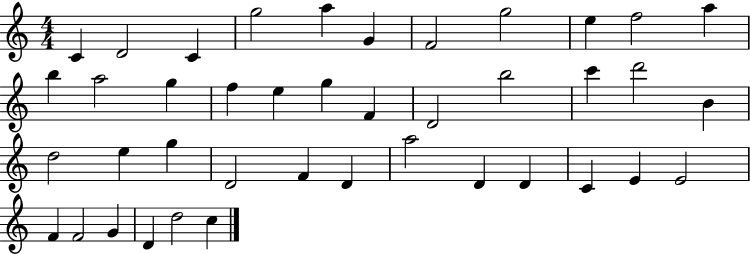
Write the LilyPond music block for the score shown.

{
  \clef treble
  \numericTimeSignature
  \time 4/4
  \key c \major
  c'4 d'2 c'4 | g''2 a''4 g'4 | f'2 g''2 | e''4 f''2 a''4 | \break b''4 a''2 g''4 | f''4 e''4 g''4 f'4 | d'2 b''2 | c'''4 d'''2 b'4 | \break d''2 e''4 g''4 | d'2 f'4 d'4 | a''2 d'4 d'4 | c'4 e'4 e'2 | \break f'4 f'2 g'4 | d'4 d''2 c''4 | \bar "|."
}